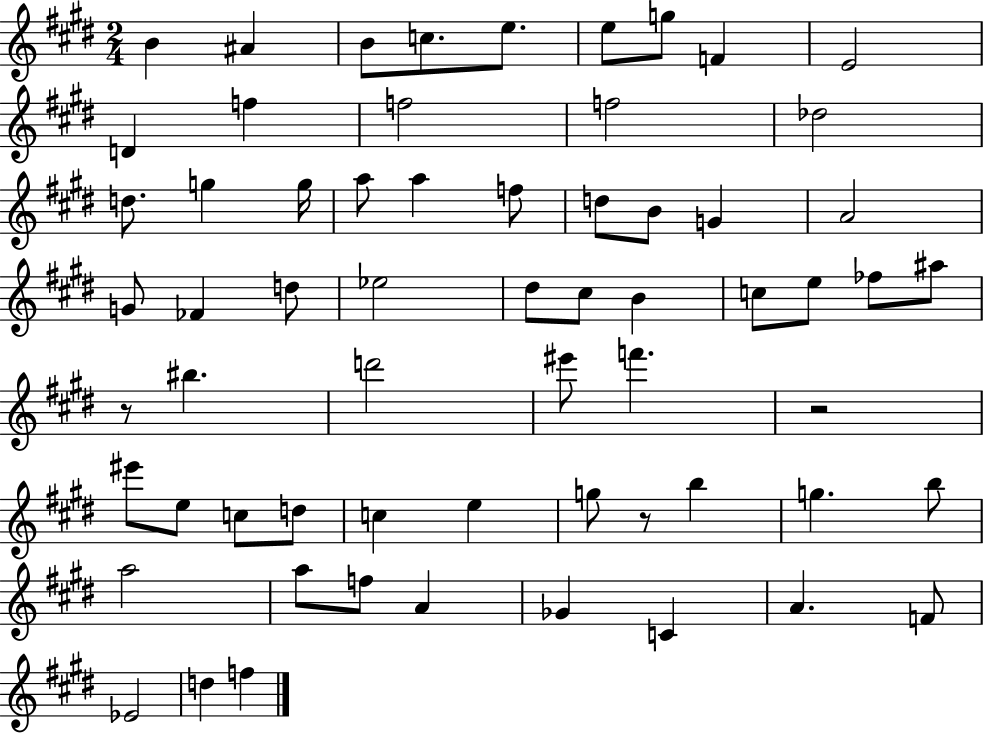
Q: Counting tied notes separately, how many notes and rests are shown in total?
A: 63